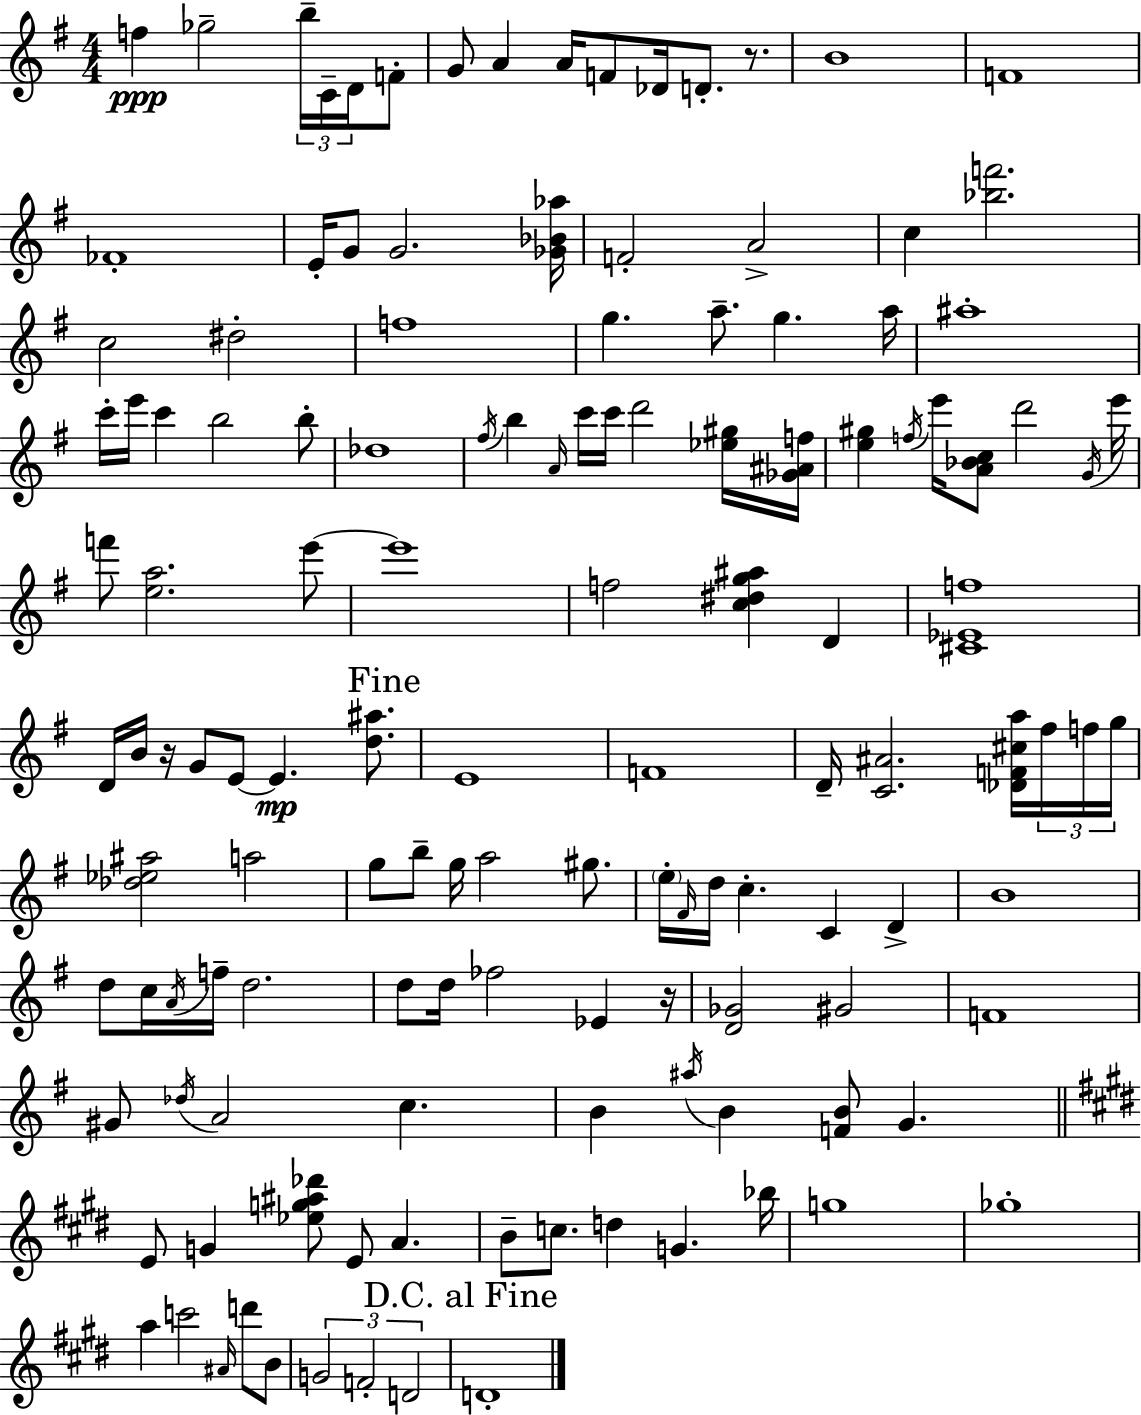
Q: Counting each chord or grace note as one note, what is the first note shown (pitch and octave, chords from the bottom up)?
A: F5